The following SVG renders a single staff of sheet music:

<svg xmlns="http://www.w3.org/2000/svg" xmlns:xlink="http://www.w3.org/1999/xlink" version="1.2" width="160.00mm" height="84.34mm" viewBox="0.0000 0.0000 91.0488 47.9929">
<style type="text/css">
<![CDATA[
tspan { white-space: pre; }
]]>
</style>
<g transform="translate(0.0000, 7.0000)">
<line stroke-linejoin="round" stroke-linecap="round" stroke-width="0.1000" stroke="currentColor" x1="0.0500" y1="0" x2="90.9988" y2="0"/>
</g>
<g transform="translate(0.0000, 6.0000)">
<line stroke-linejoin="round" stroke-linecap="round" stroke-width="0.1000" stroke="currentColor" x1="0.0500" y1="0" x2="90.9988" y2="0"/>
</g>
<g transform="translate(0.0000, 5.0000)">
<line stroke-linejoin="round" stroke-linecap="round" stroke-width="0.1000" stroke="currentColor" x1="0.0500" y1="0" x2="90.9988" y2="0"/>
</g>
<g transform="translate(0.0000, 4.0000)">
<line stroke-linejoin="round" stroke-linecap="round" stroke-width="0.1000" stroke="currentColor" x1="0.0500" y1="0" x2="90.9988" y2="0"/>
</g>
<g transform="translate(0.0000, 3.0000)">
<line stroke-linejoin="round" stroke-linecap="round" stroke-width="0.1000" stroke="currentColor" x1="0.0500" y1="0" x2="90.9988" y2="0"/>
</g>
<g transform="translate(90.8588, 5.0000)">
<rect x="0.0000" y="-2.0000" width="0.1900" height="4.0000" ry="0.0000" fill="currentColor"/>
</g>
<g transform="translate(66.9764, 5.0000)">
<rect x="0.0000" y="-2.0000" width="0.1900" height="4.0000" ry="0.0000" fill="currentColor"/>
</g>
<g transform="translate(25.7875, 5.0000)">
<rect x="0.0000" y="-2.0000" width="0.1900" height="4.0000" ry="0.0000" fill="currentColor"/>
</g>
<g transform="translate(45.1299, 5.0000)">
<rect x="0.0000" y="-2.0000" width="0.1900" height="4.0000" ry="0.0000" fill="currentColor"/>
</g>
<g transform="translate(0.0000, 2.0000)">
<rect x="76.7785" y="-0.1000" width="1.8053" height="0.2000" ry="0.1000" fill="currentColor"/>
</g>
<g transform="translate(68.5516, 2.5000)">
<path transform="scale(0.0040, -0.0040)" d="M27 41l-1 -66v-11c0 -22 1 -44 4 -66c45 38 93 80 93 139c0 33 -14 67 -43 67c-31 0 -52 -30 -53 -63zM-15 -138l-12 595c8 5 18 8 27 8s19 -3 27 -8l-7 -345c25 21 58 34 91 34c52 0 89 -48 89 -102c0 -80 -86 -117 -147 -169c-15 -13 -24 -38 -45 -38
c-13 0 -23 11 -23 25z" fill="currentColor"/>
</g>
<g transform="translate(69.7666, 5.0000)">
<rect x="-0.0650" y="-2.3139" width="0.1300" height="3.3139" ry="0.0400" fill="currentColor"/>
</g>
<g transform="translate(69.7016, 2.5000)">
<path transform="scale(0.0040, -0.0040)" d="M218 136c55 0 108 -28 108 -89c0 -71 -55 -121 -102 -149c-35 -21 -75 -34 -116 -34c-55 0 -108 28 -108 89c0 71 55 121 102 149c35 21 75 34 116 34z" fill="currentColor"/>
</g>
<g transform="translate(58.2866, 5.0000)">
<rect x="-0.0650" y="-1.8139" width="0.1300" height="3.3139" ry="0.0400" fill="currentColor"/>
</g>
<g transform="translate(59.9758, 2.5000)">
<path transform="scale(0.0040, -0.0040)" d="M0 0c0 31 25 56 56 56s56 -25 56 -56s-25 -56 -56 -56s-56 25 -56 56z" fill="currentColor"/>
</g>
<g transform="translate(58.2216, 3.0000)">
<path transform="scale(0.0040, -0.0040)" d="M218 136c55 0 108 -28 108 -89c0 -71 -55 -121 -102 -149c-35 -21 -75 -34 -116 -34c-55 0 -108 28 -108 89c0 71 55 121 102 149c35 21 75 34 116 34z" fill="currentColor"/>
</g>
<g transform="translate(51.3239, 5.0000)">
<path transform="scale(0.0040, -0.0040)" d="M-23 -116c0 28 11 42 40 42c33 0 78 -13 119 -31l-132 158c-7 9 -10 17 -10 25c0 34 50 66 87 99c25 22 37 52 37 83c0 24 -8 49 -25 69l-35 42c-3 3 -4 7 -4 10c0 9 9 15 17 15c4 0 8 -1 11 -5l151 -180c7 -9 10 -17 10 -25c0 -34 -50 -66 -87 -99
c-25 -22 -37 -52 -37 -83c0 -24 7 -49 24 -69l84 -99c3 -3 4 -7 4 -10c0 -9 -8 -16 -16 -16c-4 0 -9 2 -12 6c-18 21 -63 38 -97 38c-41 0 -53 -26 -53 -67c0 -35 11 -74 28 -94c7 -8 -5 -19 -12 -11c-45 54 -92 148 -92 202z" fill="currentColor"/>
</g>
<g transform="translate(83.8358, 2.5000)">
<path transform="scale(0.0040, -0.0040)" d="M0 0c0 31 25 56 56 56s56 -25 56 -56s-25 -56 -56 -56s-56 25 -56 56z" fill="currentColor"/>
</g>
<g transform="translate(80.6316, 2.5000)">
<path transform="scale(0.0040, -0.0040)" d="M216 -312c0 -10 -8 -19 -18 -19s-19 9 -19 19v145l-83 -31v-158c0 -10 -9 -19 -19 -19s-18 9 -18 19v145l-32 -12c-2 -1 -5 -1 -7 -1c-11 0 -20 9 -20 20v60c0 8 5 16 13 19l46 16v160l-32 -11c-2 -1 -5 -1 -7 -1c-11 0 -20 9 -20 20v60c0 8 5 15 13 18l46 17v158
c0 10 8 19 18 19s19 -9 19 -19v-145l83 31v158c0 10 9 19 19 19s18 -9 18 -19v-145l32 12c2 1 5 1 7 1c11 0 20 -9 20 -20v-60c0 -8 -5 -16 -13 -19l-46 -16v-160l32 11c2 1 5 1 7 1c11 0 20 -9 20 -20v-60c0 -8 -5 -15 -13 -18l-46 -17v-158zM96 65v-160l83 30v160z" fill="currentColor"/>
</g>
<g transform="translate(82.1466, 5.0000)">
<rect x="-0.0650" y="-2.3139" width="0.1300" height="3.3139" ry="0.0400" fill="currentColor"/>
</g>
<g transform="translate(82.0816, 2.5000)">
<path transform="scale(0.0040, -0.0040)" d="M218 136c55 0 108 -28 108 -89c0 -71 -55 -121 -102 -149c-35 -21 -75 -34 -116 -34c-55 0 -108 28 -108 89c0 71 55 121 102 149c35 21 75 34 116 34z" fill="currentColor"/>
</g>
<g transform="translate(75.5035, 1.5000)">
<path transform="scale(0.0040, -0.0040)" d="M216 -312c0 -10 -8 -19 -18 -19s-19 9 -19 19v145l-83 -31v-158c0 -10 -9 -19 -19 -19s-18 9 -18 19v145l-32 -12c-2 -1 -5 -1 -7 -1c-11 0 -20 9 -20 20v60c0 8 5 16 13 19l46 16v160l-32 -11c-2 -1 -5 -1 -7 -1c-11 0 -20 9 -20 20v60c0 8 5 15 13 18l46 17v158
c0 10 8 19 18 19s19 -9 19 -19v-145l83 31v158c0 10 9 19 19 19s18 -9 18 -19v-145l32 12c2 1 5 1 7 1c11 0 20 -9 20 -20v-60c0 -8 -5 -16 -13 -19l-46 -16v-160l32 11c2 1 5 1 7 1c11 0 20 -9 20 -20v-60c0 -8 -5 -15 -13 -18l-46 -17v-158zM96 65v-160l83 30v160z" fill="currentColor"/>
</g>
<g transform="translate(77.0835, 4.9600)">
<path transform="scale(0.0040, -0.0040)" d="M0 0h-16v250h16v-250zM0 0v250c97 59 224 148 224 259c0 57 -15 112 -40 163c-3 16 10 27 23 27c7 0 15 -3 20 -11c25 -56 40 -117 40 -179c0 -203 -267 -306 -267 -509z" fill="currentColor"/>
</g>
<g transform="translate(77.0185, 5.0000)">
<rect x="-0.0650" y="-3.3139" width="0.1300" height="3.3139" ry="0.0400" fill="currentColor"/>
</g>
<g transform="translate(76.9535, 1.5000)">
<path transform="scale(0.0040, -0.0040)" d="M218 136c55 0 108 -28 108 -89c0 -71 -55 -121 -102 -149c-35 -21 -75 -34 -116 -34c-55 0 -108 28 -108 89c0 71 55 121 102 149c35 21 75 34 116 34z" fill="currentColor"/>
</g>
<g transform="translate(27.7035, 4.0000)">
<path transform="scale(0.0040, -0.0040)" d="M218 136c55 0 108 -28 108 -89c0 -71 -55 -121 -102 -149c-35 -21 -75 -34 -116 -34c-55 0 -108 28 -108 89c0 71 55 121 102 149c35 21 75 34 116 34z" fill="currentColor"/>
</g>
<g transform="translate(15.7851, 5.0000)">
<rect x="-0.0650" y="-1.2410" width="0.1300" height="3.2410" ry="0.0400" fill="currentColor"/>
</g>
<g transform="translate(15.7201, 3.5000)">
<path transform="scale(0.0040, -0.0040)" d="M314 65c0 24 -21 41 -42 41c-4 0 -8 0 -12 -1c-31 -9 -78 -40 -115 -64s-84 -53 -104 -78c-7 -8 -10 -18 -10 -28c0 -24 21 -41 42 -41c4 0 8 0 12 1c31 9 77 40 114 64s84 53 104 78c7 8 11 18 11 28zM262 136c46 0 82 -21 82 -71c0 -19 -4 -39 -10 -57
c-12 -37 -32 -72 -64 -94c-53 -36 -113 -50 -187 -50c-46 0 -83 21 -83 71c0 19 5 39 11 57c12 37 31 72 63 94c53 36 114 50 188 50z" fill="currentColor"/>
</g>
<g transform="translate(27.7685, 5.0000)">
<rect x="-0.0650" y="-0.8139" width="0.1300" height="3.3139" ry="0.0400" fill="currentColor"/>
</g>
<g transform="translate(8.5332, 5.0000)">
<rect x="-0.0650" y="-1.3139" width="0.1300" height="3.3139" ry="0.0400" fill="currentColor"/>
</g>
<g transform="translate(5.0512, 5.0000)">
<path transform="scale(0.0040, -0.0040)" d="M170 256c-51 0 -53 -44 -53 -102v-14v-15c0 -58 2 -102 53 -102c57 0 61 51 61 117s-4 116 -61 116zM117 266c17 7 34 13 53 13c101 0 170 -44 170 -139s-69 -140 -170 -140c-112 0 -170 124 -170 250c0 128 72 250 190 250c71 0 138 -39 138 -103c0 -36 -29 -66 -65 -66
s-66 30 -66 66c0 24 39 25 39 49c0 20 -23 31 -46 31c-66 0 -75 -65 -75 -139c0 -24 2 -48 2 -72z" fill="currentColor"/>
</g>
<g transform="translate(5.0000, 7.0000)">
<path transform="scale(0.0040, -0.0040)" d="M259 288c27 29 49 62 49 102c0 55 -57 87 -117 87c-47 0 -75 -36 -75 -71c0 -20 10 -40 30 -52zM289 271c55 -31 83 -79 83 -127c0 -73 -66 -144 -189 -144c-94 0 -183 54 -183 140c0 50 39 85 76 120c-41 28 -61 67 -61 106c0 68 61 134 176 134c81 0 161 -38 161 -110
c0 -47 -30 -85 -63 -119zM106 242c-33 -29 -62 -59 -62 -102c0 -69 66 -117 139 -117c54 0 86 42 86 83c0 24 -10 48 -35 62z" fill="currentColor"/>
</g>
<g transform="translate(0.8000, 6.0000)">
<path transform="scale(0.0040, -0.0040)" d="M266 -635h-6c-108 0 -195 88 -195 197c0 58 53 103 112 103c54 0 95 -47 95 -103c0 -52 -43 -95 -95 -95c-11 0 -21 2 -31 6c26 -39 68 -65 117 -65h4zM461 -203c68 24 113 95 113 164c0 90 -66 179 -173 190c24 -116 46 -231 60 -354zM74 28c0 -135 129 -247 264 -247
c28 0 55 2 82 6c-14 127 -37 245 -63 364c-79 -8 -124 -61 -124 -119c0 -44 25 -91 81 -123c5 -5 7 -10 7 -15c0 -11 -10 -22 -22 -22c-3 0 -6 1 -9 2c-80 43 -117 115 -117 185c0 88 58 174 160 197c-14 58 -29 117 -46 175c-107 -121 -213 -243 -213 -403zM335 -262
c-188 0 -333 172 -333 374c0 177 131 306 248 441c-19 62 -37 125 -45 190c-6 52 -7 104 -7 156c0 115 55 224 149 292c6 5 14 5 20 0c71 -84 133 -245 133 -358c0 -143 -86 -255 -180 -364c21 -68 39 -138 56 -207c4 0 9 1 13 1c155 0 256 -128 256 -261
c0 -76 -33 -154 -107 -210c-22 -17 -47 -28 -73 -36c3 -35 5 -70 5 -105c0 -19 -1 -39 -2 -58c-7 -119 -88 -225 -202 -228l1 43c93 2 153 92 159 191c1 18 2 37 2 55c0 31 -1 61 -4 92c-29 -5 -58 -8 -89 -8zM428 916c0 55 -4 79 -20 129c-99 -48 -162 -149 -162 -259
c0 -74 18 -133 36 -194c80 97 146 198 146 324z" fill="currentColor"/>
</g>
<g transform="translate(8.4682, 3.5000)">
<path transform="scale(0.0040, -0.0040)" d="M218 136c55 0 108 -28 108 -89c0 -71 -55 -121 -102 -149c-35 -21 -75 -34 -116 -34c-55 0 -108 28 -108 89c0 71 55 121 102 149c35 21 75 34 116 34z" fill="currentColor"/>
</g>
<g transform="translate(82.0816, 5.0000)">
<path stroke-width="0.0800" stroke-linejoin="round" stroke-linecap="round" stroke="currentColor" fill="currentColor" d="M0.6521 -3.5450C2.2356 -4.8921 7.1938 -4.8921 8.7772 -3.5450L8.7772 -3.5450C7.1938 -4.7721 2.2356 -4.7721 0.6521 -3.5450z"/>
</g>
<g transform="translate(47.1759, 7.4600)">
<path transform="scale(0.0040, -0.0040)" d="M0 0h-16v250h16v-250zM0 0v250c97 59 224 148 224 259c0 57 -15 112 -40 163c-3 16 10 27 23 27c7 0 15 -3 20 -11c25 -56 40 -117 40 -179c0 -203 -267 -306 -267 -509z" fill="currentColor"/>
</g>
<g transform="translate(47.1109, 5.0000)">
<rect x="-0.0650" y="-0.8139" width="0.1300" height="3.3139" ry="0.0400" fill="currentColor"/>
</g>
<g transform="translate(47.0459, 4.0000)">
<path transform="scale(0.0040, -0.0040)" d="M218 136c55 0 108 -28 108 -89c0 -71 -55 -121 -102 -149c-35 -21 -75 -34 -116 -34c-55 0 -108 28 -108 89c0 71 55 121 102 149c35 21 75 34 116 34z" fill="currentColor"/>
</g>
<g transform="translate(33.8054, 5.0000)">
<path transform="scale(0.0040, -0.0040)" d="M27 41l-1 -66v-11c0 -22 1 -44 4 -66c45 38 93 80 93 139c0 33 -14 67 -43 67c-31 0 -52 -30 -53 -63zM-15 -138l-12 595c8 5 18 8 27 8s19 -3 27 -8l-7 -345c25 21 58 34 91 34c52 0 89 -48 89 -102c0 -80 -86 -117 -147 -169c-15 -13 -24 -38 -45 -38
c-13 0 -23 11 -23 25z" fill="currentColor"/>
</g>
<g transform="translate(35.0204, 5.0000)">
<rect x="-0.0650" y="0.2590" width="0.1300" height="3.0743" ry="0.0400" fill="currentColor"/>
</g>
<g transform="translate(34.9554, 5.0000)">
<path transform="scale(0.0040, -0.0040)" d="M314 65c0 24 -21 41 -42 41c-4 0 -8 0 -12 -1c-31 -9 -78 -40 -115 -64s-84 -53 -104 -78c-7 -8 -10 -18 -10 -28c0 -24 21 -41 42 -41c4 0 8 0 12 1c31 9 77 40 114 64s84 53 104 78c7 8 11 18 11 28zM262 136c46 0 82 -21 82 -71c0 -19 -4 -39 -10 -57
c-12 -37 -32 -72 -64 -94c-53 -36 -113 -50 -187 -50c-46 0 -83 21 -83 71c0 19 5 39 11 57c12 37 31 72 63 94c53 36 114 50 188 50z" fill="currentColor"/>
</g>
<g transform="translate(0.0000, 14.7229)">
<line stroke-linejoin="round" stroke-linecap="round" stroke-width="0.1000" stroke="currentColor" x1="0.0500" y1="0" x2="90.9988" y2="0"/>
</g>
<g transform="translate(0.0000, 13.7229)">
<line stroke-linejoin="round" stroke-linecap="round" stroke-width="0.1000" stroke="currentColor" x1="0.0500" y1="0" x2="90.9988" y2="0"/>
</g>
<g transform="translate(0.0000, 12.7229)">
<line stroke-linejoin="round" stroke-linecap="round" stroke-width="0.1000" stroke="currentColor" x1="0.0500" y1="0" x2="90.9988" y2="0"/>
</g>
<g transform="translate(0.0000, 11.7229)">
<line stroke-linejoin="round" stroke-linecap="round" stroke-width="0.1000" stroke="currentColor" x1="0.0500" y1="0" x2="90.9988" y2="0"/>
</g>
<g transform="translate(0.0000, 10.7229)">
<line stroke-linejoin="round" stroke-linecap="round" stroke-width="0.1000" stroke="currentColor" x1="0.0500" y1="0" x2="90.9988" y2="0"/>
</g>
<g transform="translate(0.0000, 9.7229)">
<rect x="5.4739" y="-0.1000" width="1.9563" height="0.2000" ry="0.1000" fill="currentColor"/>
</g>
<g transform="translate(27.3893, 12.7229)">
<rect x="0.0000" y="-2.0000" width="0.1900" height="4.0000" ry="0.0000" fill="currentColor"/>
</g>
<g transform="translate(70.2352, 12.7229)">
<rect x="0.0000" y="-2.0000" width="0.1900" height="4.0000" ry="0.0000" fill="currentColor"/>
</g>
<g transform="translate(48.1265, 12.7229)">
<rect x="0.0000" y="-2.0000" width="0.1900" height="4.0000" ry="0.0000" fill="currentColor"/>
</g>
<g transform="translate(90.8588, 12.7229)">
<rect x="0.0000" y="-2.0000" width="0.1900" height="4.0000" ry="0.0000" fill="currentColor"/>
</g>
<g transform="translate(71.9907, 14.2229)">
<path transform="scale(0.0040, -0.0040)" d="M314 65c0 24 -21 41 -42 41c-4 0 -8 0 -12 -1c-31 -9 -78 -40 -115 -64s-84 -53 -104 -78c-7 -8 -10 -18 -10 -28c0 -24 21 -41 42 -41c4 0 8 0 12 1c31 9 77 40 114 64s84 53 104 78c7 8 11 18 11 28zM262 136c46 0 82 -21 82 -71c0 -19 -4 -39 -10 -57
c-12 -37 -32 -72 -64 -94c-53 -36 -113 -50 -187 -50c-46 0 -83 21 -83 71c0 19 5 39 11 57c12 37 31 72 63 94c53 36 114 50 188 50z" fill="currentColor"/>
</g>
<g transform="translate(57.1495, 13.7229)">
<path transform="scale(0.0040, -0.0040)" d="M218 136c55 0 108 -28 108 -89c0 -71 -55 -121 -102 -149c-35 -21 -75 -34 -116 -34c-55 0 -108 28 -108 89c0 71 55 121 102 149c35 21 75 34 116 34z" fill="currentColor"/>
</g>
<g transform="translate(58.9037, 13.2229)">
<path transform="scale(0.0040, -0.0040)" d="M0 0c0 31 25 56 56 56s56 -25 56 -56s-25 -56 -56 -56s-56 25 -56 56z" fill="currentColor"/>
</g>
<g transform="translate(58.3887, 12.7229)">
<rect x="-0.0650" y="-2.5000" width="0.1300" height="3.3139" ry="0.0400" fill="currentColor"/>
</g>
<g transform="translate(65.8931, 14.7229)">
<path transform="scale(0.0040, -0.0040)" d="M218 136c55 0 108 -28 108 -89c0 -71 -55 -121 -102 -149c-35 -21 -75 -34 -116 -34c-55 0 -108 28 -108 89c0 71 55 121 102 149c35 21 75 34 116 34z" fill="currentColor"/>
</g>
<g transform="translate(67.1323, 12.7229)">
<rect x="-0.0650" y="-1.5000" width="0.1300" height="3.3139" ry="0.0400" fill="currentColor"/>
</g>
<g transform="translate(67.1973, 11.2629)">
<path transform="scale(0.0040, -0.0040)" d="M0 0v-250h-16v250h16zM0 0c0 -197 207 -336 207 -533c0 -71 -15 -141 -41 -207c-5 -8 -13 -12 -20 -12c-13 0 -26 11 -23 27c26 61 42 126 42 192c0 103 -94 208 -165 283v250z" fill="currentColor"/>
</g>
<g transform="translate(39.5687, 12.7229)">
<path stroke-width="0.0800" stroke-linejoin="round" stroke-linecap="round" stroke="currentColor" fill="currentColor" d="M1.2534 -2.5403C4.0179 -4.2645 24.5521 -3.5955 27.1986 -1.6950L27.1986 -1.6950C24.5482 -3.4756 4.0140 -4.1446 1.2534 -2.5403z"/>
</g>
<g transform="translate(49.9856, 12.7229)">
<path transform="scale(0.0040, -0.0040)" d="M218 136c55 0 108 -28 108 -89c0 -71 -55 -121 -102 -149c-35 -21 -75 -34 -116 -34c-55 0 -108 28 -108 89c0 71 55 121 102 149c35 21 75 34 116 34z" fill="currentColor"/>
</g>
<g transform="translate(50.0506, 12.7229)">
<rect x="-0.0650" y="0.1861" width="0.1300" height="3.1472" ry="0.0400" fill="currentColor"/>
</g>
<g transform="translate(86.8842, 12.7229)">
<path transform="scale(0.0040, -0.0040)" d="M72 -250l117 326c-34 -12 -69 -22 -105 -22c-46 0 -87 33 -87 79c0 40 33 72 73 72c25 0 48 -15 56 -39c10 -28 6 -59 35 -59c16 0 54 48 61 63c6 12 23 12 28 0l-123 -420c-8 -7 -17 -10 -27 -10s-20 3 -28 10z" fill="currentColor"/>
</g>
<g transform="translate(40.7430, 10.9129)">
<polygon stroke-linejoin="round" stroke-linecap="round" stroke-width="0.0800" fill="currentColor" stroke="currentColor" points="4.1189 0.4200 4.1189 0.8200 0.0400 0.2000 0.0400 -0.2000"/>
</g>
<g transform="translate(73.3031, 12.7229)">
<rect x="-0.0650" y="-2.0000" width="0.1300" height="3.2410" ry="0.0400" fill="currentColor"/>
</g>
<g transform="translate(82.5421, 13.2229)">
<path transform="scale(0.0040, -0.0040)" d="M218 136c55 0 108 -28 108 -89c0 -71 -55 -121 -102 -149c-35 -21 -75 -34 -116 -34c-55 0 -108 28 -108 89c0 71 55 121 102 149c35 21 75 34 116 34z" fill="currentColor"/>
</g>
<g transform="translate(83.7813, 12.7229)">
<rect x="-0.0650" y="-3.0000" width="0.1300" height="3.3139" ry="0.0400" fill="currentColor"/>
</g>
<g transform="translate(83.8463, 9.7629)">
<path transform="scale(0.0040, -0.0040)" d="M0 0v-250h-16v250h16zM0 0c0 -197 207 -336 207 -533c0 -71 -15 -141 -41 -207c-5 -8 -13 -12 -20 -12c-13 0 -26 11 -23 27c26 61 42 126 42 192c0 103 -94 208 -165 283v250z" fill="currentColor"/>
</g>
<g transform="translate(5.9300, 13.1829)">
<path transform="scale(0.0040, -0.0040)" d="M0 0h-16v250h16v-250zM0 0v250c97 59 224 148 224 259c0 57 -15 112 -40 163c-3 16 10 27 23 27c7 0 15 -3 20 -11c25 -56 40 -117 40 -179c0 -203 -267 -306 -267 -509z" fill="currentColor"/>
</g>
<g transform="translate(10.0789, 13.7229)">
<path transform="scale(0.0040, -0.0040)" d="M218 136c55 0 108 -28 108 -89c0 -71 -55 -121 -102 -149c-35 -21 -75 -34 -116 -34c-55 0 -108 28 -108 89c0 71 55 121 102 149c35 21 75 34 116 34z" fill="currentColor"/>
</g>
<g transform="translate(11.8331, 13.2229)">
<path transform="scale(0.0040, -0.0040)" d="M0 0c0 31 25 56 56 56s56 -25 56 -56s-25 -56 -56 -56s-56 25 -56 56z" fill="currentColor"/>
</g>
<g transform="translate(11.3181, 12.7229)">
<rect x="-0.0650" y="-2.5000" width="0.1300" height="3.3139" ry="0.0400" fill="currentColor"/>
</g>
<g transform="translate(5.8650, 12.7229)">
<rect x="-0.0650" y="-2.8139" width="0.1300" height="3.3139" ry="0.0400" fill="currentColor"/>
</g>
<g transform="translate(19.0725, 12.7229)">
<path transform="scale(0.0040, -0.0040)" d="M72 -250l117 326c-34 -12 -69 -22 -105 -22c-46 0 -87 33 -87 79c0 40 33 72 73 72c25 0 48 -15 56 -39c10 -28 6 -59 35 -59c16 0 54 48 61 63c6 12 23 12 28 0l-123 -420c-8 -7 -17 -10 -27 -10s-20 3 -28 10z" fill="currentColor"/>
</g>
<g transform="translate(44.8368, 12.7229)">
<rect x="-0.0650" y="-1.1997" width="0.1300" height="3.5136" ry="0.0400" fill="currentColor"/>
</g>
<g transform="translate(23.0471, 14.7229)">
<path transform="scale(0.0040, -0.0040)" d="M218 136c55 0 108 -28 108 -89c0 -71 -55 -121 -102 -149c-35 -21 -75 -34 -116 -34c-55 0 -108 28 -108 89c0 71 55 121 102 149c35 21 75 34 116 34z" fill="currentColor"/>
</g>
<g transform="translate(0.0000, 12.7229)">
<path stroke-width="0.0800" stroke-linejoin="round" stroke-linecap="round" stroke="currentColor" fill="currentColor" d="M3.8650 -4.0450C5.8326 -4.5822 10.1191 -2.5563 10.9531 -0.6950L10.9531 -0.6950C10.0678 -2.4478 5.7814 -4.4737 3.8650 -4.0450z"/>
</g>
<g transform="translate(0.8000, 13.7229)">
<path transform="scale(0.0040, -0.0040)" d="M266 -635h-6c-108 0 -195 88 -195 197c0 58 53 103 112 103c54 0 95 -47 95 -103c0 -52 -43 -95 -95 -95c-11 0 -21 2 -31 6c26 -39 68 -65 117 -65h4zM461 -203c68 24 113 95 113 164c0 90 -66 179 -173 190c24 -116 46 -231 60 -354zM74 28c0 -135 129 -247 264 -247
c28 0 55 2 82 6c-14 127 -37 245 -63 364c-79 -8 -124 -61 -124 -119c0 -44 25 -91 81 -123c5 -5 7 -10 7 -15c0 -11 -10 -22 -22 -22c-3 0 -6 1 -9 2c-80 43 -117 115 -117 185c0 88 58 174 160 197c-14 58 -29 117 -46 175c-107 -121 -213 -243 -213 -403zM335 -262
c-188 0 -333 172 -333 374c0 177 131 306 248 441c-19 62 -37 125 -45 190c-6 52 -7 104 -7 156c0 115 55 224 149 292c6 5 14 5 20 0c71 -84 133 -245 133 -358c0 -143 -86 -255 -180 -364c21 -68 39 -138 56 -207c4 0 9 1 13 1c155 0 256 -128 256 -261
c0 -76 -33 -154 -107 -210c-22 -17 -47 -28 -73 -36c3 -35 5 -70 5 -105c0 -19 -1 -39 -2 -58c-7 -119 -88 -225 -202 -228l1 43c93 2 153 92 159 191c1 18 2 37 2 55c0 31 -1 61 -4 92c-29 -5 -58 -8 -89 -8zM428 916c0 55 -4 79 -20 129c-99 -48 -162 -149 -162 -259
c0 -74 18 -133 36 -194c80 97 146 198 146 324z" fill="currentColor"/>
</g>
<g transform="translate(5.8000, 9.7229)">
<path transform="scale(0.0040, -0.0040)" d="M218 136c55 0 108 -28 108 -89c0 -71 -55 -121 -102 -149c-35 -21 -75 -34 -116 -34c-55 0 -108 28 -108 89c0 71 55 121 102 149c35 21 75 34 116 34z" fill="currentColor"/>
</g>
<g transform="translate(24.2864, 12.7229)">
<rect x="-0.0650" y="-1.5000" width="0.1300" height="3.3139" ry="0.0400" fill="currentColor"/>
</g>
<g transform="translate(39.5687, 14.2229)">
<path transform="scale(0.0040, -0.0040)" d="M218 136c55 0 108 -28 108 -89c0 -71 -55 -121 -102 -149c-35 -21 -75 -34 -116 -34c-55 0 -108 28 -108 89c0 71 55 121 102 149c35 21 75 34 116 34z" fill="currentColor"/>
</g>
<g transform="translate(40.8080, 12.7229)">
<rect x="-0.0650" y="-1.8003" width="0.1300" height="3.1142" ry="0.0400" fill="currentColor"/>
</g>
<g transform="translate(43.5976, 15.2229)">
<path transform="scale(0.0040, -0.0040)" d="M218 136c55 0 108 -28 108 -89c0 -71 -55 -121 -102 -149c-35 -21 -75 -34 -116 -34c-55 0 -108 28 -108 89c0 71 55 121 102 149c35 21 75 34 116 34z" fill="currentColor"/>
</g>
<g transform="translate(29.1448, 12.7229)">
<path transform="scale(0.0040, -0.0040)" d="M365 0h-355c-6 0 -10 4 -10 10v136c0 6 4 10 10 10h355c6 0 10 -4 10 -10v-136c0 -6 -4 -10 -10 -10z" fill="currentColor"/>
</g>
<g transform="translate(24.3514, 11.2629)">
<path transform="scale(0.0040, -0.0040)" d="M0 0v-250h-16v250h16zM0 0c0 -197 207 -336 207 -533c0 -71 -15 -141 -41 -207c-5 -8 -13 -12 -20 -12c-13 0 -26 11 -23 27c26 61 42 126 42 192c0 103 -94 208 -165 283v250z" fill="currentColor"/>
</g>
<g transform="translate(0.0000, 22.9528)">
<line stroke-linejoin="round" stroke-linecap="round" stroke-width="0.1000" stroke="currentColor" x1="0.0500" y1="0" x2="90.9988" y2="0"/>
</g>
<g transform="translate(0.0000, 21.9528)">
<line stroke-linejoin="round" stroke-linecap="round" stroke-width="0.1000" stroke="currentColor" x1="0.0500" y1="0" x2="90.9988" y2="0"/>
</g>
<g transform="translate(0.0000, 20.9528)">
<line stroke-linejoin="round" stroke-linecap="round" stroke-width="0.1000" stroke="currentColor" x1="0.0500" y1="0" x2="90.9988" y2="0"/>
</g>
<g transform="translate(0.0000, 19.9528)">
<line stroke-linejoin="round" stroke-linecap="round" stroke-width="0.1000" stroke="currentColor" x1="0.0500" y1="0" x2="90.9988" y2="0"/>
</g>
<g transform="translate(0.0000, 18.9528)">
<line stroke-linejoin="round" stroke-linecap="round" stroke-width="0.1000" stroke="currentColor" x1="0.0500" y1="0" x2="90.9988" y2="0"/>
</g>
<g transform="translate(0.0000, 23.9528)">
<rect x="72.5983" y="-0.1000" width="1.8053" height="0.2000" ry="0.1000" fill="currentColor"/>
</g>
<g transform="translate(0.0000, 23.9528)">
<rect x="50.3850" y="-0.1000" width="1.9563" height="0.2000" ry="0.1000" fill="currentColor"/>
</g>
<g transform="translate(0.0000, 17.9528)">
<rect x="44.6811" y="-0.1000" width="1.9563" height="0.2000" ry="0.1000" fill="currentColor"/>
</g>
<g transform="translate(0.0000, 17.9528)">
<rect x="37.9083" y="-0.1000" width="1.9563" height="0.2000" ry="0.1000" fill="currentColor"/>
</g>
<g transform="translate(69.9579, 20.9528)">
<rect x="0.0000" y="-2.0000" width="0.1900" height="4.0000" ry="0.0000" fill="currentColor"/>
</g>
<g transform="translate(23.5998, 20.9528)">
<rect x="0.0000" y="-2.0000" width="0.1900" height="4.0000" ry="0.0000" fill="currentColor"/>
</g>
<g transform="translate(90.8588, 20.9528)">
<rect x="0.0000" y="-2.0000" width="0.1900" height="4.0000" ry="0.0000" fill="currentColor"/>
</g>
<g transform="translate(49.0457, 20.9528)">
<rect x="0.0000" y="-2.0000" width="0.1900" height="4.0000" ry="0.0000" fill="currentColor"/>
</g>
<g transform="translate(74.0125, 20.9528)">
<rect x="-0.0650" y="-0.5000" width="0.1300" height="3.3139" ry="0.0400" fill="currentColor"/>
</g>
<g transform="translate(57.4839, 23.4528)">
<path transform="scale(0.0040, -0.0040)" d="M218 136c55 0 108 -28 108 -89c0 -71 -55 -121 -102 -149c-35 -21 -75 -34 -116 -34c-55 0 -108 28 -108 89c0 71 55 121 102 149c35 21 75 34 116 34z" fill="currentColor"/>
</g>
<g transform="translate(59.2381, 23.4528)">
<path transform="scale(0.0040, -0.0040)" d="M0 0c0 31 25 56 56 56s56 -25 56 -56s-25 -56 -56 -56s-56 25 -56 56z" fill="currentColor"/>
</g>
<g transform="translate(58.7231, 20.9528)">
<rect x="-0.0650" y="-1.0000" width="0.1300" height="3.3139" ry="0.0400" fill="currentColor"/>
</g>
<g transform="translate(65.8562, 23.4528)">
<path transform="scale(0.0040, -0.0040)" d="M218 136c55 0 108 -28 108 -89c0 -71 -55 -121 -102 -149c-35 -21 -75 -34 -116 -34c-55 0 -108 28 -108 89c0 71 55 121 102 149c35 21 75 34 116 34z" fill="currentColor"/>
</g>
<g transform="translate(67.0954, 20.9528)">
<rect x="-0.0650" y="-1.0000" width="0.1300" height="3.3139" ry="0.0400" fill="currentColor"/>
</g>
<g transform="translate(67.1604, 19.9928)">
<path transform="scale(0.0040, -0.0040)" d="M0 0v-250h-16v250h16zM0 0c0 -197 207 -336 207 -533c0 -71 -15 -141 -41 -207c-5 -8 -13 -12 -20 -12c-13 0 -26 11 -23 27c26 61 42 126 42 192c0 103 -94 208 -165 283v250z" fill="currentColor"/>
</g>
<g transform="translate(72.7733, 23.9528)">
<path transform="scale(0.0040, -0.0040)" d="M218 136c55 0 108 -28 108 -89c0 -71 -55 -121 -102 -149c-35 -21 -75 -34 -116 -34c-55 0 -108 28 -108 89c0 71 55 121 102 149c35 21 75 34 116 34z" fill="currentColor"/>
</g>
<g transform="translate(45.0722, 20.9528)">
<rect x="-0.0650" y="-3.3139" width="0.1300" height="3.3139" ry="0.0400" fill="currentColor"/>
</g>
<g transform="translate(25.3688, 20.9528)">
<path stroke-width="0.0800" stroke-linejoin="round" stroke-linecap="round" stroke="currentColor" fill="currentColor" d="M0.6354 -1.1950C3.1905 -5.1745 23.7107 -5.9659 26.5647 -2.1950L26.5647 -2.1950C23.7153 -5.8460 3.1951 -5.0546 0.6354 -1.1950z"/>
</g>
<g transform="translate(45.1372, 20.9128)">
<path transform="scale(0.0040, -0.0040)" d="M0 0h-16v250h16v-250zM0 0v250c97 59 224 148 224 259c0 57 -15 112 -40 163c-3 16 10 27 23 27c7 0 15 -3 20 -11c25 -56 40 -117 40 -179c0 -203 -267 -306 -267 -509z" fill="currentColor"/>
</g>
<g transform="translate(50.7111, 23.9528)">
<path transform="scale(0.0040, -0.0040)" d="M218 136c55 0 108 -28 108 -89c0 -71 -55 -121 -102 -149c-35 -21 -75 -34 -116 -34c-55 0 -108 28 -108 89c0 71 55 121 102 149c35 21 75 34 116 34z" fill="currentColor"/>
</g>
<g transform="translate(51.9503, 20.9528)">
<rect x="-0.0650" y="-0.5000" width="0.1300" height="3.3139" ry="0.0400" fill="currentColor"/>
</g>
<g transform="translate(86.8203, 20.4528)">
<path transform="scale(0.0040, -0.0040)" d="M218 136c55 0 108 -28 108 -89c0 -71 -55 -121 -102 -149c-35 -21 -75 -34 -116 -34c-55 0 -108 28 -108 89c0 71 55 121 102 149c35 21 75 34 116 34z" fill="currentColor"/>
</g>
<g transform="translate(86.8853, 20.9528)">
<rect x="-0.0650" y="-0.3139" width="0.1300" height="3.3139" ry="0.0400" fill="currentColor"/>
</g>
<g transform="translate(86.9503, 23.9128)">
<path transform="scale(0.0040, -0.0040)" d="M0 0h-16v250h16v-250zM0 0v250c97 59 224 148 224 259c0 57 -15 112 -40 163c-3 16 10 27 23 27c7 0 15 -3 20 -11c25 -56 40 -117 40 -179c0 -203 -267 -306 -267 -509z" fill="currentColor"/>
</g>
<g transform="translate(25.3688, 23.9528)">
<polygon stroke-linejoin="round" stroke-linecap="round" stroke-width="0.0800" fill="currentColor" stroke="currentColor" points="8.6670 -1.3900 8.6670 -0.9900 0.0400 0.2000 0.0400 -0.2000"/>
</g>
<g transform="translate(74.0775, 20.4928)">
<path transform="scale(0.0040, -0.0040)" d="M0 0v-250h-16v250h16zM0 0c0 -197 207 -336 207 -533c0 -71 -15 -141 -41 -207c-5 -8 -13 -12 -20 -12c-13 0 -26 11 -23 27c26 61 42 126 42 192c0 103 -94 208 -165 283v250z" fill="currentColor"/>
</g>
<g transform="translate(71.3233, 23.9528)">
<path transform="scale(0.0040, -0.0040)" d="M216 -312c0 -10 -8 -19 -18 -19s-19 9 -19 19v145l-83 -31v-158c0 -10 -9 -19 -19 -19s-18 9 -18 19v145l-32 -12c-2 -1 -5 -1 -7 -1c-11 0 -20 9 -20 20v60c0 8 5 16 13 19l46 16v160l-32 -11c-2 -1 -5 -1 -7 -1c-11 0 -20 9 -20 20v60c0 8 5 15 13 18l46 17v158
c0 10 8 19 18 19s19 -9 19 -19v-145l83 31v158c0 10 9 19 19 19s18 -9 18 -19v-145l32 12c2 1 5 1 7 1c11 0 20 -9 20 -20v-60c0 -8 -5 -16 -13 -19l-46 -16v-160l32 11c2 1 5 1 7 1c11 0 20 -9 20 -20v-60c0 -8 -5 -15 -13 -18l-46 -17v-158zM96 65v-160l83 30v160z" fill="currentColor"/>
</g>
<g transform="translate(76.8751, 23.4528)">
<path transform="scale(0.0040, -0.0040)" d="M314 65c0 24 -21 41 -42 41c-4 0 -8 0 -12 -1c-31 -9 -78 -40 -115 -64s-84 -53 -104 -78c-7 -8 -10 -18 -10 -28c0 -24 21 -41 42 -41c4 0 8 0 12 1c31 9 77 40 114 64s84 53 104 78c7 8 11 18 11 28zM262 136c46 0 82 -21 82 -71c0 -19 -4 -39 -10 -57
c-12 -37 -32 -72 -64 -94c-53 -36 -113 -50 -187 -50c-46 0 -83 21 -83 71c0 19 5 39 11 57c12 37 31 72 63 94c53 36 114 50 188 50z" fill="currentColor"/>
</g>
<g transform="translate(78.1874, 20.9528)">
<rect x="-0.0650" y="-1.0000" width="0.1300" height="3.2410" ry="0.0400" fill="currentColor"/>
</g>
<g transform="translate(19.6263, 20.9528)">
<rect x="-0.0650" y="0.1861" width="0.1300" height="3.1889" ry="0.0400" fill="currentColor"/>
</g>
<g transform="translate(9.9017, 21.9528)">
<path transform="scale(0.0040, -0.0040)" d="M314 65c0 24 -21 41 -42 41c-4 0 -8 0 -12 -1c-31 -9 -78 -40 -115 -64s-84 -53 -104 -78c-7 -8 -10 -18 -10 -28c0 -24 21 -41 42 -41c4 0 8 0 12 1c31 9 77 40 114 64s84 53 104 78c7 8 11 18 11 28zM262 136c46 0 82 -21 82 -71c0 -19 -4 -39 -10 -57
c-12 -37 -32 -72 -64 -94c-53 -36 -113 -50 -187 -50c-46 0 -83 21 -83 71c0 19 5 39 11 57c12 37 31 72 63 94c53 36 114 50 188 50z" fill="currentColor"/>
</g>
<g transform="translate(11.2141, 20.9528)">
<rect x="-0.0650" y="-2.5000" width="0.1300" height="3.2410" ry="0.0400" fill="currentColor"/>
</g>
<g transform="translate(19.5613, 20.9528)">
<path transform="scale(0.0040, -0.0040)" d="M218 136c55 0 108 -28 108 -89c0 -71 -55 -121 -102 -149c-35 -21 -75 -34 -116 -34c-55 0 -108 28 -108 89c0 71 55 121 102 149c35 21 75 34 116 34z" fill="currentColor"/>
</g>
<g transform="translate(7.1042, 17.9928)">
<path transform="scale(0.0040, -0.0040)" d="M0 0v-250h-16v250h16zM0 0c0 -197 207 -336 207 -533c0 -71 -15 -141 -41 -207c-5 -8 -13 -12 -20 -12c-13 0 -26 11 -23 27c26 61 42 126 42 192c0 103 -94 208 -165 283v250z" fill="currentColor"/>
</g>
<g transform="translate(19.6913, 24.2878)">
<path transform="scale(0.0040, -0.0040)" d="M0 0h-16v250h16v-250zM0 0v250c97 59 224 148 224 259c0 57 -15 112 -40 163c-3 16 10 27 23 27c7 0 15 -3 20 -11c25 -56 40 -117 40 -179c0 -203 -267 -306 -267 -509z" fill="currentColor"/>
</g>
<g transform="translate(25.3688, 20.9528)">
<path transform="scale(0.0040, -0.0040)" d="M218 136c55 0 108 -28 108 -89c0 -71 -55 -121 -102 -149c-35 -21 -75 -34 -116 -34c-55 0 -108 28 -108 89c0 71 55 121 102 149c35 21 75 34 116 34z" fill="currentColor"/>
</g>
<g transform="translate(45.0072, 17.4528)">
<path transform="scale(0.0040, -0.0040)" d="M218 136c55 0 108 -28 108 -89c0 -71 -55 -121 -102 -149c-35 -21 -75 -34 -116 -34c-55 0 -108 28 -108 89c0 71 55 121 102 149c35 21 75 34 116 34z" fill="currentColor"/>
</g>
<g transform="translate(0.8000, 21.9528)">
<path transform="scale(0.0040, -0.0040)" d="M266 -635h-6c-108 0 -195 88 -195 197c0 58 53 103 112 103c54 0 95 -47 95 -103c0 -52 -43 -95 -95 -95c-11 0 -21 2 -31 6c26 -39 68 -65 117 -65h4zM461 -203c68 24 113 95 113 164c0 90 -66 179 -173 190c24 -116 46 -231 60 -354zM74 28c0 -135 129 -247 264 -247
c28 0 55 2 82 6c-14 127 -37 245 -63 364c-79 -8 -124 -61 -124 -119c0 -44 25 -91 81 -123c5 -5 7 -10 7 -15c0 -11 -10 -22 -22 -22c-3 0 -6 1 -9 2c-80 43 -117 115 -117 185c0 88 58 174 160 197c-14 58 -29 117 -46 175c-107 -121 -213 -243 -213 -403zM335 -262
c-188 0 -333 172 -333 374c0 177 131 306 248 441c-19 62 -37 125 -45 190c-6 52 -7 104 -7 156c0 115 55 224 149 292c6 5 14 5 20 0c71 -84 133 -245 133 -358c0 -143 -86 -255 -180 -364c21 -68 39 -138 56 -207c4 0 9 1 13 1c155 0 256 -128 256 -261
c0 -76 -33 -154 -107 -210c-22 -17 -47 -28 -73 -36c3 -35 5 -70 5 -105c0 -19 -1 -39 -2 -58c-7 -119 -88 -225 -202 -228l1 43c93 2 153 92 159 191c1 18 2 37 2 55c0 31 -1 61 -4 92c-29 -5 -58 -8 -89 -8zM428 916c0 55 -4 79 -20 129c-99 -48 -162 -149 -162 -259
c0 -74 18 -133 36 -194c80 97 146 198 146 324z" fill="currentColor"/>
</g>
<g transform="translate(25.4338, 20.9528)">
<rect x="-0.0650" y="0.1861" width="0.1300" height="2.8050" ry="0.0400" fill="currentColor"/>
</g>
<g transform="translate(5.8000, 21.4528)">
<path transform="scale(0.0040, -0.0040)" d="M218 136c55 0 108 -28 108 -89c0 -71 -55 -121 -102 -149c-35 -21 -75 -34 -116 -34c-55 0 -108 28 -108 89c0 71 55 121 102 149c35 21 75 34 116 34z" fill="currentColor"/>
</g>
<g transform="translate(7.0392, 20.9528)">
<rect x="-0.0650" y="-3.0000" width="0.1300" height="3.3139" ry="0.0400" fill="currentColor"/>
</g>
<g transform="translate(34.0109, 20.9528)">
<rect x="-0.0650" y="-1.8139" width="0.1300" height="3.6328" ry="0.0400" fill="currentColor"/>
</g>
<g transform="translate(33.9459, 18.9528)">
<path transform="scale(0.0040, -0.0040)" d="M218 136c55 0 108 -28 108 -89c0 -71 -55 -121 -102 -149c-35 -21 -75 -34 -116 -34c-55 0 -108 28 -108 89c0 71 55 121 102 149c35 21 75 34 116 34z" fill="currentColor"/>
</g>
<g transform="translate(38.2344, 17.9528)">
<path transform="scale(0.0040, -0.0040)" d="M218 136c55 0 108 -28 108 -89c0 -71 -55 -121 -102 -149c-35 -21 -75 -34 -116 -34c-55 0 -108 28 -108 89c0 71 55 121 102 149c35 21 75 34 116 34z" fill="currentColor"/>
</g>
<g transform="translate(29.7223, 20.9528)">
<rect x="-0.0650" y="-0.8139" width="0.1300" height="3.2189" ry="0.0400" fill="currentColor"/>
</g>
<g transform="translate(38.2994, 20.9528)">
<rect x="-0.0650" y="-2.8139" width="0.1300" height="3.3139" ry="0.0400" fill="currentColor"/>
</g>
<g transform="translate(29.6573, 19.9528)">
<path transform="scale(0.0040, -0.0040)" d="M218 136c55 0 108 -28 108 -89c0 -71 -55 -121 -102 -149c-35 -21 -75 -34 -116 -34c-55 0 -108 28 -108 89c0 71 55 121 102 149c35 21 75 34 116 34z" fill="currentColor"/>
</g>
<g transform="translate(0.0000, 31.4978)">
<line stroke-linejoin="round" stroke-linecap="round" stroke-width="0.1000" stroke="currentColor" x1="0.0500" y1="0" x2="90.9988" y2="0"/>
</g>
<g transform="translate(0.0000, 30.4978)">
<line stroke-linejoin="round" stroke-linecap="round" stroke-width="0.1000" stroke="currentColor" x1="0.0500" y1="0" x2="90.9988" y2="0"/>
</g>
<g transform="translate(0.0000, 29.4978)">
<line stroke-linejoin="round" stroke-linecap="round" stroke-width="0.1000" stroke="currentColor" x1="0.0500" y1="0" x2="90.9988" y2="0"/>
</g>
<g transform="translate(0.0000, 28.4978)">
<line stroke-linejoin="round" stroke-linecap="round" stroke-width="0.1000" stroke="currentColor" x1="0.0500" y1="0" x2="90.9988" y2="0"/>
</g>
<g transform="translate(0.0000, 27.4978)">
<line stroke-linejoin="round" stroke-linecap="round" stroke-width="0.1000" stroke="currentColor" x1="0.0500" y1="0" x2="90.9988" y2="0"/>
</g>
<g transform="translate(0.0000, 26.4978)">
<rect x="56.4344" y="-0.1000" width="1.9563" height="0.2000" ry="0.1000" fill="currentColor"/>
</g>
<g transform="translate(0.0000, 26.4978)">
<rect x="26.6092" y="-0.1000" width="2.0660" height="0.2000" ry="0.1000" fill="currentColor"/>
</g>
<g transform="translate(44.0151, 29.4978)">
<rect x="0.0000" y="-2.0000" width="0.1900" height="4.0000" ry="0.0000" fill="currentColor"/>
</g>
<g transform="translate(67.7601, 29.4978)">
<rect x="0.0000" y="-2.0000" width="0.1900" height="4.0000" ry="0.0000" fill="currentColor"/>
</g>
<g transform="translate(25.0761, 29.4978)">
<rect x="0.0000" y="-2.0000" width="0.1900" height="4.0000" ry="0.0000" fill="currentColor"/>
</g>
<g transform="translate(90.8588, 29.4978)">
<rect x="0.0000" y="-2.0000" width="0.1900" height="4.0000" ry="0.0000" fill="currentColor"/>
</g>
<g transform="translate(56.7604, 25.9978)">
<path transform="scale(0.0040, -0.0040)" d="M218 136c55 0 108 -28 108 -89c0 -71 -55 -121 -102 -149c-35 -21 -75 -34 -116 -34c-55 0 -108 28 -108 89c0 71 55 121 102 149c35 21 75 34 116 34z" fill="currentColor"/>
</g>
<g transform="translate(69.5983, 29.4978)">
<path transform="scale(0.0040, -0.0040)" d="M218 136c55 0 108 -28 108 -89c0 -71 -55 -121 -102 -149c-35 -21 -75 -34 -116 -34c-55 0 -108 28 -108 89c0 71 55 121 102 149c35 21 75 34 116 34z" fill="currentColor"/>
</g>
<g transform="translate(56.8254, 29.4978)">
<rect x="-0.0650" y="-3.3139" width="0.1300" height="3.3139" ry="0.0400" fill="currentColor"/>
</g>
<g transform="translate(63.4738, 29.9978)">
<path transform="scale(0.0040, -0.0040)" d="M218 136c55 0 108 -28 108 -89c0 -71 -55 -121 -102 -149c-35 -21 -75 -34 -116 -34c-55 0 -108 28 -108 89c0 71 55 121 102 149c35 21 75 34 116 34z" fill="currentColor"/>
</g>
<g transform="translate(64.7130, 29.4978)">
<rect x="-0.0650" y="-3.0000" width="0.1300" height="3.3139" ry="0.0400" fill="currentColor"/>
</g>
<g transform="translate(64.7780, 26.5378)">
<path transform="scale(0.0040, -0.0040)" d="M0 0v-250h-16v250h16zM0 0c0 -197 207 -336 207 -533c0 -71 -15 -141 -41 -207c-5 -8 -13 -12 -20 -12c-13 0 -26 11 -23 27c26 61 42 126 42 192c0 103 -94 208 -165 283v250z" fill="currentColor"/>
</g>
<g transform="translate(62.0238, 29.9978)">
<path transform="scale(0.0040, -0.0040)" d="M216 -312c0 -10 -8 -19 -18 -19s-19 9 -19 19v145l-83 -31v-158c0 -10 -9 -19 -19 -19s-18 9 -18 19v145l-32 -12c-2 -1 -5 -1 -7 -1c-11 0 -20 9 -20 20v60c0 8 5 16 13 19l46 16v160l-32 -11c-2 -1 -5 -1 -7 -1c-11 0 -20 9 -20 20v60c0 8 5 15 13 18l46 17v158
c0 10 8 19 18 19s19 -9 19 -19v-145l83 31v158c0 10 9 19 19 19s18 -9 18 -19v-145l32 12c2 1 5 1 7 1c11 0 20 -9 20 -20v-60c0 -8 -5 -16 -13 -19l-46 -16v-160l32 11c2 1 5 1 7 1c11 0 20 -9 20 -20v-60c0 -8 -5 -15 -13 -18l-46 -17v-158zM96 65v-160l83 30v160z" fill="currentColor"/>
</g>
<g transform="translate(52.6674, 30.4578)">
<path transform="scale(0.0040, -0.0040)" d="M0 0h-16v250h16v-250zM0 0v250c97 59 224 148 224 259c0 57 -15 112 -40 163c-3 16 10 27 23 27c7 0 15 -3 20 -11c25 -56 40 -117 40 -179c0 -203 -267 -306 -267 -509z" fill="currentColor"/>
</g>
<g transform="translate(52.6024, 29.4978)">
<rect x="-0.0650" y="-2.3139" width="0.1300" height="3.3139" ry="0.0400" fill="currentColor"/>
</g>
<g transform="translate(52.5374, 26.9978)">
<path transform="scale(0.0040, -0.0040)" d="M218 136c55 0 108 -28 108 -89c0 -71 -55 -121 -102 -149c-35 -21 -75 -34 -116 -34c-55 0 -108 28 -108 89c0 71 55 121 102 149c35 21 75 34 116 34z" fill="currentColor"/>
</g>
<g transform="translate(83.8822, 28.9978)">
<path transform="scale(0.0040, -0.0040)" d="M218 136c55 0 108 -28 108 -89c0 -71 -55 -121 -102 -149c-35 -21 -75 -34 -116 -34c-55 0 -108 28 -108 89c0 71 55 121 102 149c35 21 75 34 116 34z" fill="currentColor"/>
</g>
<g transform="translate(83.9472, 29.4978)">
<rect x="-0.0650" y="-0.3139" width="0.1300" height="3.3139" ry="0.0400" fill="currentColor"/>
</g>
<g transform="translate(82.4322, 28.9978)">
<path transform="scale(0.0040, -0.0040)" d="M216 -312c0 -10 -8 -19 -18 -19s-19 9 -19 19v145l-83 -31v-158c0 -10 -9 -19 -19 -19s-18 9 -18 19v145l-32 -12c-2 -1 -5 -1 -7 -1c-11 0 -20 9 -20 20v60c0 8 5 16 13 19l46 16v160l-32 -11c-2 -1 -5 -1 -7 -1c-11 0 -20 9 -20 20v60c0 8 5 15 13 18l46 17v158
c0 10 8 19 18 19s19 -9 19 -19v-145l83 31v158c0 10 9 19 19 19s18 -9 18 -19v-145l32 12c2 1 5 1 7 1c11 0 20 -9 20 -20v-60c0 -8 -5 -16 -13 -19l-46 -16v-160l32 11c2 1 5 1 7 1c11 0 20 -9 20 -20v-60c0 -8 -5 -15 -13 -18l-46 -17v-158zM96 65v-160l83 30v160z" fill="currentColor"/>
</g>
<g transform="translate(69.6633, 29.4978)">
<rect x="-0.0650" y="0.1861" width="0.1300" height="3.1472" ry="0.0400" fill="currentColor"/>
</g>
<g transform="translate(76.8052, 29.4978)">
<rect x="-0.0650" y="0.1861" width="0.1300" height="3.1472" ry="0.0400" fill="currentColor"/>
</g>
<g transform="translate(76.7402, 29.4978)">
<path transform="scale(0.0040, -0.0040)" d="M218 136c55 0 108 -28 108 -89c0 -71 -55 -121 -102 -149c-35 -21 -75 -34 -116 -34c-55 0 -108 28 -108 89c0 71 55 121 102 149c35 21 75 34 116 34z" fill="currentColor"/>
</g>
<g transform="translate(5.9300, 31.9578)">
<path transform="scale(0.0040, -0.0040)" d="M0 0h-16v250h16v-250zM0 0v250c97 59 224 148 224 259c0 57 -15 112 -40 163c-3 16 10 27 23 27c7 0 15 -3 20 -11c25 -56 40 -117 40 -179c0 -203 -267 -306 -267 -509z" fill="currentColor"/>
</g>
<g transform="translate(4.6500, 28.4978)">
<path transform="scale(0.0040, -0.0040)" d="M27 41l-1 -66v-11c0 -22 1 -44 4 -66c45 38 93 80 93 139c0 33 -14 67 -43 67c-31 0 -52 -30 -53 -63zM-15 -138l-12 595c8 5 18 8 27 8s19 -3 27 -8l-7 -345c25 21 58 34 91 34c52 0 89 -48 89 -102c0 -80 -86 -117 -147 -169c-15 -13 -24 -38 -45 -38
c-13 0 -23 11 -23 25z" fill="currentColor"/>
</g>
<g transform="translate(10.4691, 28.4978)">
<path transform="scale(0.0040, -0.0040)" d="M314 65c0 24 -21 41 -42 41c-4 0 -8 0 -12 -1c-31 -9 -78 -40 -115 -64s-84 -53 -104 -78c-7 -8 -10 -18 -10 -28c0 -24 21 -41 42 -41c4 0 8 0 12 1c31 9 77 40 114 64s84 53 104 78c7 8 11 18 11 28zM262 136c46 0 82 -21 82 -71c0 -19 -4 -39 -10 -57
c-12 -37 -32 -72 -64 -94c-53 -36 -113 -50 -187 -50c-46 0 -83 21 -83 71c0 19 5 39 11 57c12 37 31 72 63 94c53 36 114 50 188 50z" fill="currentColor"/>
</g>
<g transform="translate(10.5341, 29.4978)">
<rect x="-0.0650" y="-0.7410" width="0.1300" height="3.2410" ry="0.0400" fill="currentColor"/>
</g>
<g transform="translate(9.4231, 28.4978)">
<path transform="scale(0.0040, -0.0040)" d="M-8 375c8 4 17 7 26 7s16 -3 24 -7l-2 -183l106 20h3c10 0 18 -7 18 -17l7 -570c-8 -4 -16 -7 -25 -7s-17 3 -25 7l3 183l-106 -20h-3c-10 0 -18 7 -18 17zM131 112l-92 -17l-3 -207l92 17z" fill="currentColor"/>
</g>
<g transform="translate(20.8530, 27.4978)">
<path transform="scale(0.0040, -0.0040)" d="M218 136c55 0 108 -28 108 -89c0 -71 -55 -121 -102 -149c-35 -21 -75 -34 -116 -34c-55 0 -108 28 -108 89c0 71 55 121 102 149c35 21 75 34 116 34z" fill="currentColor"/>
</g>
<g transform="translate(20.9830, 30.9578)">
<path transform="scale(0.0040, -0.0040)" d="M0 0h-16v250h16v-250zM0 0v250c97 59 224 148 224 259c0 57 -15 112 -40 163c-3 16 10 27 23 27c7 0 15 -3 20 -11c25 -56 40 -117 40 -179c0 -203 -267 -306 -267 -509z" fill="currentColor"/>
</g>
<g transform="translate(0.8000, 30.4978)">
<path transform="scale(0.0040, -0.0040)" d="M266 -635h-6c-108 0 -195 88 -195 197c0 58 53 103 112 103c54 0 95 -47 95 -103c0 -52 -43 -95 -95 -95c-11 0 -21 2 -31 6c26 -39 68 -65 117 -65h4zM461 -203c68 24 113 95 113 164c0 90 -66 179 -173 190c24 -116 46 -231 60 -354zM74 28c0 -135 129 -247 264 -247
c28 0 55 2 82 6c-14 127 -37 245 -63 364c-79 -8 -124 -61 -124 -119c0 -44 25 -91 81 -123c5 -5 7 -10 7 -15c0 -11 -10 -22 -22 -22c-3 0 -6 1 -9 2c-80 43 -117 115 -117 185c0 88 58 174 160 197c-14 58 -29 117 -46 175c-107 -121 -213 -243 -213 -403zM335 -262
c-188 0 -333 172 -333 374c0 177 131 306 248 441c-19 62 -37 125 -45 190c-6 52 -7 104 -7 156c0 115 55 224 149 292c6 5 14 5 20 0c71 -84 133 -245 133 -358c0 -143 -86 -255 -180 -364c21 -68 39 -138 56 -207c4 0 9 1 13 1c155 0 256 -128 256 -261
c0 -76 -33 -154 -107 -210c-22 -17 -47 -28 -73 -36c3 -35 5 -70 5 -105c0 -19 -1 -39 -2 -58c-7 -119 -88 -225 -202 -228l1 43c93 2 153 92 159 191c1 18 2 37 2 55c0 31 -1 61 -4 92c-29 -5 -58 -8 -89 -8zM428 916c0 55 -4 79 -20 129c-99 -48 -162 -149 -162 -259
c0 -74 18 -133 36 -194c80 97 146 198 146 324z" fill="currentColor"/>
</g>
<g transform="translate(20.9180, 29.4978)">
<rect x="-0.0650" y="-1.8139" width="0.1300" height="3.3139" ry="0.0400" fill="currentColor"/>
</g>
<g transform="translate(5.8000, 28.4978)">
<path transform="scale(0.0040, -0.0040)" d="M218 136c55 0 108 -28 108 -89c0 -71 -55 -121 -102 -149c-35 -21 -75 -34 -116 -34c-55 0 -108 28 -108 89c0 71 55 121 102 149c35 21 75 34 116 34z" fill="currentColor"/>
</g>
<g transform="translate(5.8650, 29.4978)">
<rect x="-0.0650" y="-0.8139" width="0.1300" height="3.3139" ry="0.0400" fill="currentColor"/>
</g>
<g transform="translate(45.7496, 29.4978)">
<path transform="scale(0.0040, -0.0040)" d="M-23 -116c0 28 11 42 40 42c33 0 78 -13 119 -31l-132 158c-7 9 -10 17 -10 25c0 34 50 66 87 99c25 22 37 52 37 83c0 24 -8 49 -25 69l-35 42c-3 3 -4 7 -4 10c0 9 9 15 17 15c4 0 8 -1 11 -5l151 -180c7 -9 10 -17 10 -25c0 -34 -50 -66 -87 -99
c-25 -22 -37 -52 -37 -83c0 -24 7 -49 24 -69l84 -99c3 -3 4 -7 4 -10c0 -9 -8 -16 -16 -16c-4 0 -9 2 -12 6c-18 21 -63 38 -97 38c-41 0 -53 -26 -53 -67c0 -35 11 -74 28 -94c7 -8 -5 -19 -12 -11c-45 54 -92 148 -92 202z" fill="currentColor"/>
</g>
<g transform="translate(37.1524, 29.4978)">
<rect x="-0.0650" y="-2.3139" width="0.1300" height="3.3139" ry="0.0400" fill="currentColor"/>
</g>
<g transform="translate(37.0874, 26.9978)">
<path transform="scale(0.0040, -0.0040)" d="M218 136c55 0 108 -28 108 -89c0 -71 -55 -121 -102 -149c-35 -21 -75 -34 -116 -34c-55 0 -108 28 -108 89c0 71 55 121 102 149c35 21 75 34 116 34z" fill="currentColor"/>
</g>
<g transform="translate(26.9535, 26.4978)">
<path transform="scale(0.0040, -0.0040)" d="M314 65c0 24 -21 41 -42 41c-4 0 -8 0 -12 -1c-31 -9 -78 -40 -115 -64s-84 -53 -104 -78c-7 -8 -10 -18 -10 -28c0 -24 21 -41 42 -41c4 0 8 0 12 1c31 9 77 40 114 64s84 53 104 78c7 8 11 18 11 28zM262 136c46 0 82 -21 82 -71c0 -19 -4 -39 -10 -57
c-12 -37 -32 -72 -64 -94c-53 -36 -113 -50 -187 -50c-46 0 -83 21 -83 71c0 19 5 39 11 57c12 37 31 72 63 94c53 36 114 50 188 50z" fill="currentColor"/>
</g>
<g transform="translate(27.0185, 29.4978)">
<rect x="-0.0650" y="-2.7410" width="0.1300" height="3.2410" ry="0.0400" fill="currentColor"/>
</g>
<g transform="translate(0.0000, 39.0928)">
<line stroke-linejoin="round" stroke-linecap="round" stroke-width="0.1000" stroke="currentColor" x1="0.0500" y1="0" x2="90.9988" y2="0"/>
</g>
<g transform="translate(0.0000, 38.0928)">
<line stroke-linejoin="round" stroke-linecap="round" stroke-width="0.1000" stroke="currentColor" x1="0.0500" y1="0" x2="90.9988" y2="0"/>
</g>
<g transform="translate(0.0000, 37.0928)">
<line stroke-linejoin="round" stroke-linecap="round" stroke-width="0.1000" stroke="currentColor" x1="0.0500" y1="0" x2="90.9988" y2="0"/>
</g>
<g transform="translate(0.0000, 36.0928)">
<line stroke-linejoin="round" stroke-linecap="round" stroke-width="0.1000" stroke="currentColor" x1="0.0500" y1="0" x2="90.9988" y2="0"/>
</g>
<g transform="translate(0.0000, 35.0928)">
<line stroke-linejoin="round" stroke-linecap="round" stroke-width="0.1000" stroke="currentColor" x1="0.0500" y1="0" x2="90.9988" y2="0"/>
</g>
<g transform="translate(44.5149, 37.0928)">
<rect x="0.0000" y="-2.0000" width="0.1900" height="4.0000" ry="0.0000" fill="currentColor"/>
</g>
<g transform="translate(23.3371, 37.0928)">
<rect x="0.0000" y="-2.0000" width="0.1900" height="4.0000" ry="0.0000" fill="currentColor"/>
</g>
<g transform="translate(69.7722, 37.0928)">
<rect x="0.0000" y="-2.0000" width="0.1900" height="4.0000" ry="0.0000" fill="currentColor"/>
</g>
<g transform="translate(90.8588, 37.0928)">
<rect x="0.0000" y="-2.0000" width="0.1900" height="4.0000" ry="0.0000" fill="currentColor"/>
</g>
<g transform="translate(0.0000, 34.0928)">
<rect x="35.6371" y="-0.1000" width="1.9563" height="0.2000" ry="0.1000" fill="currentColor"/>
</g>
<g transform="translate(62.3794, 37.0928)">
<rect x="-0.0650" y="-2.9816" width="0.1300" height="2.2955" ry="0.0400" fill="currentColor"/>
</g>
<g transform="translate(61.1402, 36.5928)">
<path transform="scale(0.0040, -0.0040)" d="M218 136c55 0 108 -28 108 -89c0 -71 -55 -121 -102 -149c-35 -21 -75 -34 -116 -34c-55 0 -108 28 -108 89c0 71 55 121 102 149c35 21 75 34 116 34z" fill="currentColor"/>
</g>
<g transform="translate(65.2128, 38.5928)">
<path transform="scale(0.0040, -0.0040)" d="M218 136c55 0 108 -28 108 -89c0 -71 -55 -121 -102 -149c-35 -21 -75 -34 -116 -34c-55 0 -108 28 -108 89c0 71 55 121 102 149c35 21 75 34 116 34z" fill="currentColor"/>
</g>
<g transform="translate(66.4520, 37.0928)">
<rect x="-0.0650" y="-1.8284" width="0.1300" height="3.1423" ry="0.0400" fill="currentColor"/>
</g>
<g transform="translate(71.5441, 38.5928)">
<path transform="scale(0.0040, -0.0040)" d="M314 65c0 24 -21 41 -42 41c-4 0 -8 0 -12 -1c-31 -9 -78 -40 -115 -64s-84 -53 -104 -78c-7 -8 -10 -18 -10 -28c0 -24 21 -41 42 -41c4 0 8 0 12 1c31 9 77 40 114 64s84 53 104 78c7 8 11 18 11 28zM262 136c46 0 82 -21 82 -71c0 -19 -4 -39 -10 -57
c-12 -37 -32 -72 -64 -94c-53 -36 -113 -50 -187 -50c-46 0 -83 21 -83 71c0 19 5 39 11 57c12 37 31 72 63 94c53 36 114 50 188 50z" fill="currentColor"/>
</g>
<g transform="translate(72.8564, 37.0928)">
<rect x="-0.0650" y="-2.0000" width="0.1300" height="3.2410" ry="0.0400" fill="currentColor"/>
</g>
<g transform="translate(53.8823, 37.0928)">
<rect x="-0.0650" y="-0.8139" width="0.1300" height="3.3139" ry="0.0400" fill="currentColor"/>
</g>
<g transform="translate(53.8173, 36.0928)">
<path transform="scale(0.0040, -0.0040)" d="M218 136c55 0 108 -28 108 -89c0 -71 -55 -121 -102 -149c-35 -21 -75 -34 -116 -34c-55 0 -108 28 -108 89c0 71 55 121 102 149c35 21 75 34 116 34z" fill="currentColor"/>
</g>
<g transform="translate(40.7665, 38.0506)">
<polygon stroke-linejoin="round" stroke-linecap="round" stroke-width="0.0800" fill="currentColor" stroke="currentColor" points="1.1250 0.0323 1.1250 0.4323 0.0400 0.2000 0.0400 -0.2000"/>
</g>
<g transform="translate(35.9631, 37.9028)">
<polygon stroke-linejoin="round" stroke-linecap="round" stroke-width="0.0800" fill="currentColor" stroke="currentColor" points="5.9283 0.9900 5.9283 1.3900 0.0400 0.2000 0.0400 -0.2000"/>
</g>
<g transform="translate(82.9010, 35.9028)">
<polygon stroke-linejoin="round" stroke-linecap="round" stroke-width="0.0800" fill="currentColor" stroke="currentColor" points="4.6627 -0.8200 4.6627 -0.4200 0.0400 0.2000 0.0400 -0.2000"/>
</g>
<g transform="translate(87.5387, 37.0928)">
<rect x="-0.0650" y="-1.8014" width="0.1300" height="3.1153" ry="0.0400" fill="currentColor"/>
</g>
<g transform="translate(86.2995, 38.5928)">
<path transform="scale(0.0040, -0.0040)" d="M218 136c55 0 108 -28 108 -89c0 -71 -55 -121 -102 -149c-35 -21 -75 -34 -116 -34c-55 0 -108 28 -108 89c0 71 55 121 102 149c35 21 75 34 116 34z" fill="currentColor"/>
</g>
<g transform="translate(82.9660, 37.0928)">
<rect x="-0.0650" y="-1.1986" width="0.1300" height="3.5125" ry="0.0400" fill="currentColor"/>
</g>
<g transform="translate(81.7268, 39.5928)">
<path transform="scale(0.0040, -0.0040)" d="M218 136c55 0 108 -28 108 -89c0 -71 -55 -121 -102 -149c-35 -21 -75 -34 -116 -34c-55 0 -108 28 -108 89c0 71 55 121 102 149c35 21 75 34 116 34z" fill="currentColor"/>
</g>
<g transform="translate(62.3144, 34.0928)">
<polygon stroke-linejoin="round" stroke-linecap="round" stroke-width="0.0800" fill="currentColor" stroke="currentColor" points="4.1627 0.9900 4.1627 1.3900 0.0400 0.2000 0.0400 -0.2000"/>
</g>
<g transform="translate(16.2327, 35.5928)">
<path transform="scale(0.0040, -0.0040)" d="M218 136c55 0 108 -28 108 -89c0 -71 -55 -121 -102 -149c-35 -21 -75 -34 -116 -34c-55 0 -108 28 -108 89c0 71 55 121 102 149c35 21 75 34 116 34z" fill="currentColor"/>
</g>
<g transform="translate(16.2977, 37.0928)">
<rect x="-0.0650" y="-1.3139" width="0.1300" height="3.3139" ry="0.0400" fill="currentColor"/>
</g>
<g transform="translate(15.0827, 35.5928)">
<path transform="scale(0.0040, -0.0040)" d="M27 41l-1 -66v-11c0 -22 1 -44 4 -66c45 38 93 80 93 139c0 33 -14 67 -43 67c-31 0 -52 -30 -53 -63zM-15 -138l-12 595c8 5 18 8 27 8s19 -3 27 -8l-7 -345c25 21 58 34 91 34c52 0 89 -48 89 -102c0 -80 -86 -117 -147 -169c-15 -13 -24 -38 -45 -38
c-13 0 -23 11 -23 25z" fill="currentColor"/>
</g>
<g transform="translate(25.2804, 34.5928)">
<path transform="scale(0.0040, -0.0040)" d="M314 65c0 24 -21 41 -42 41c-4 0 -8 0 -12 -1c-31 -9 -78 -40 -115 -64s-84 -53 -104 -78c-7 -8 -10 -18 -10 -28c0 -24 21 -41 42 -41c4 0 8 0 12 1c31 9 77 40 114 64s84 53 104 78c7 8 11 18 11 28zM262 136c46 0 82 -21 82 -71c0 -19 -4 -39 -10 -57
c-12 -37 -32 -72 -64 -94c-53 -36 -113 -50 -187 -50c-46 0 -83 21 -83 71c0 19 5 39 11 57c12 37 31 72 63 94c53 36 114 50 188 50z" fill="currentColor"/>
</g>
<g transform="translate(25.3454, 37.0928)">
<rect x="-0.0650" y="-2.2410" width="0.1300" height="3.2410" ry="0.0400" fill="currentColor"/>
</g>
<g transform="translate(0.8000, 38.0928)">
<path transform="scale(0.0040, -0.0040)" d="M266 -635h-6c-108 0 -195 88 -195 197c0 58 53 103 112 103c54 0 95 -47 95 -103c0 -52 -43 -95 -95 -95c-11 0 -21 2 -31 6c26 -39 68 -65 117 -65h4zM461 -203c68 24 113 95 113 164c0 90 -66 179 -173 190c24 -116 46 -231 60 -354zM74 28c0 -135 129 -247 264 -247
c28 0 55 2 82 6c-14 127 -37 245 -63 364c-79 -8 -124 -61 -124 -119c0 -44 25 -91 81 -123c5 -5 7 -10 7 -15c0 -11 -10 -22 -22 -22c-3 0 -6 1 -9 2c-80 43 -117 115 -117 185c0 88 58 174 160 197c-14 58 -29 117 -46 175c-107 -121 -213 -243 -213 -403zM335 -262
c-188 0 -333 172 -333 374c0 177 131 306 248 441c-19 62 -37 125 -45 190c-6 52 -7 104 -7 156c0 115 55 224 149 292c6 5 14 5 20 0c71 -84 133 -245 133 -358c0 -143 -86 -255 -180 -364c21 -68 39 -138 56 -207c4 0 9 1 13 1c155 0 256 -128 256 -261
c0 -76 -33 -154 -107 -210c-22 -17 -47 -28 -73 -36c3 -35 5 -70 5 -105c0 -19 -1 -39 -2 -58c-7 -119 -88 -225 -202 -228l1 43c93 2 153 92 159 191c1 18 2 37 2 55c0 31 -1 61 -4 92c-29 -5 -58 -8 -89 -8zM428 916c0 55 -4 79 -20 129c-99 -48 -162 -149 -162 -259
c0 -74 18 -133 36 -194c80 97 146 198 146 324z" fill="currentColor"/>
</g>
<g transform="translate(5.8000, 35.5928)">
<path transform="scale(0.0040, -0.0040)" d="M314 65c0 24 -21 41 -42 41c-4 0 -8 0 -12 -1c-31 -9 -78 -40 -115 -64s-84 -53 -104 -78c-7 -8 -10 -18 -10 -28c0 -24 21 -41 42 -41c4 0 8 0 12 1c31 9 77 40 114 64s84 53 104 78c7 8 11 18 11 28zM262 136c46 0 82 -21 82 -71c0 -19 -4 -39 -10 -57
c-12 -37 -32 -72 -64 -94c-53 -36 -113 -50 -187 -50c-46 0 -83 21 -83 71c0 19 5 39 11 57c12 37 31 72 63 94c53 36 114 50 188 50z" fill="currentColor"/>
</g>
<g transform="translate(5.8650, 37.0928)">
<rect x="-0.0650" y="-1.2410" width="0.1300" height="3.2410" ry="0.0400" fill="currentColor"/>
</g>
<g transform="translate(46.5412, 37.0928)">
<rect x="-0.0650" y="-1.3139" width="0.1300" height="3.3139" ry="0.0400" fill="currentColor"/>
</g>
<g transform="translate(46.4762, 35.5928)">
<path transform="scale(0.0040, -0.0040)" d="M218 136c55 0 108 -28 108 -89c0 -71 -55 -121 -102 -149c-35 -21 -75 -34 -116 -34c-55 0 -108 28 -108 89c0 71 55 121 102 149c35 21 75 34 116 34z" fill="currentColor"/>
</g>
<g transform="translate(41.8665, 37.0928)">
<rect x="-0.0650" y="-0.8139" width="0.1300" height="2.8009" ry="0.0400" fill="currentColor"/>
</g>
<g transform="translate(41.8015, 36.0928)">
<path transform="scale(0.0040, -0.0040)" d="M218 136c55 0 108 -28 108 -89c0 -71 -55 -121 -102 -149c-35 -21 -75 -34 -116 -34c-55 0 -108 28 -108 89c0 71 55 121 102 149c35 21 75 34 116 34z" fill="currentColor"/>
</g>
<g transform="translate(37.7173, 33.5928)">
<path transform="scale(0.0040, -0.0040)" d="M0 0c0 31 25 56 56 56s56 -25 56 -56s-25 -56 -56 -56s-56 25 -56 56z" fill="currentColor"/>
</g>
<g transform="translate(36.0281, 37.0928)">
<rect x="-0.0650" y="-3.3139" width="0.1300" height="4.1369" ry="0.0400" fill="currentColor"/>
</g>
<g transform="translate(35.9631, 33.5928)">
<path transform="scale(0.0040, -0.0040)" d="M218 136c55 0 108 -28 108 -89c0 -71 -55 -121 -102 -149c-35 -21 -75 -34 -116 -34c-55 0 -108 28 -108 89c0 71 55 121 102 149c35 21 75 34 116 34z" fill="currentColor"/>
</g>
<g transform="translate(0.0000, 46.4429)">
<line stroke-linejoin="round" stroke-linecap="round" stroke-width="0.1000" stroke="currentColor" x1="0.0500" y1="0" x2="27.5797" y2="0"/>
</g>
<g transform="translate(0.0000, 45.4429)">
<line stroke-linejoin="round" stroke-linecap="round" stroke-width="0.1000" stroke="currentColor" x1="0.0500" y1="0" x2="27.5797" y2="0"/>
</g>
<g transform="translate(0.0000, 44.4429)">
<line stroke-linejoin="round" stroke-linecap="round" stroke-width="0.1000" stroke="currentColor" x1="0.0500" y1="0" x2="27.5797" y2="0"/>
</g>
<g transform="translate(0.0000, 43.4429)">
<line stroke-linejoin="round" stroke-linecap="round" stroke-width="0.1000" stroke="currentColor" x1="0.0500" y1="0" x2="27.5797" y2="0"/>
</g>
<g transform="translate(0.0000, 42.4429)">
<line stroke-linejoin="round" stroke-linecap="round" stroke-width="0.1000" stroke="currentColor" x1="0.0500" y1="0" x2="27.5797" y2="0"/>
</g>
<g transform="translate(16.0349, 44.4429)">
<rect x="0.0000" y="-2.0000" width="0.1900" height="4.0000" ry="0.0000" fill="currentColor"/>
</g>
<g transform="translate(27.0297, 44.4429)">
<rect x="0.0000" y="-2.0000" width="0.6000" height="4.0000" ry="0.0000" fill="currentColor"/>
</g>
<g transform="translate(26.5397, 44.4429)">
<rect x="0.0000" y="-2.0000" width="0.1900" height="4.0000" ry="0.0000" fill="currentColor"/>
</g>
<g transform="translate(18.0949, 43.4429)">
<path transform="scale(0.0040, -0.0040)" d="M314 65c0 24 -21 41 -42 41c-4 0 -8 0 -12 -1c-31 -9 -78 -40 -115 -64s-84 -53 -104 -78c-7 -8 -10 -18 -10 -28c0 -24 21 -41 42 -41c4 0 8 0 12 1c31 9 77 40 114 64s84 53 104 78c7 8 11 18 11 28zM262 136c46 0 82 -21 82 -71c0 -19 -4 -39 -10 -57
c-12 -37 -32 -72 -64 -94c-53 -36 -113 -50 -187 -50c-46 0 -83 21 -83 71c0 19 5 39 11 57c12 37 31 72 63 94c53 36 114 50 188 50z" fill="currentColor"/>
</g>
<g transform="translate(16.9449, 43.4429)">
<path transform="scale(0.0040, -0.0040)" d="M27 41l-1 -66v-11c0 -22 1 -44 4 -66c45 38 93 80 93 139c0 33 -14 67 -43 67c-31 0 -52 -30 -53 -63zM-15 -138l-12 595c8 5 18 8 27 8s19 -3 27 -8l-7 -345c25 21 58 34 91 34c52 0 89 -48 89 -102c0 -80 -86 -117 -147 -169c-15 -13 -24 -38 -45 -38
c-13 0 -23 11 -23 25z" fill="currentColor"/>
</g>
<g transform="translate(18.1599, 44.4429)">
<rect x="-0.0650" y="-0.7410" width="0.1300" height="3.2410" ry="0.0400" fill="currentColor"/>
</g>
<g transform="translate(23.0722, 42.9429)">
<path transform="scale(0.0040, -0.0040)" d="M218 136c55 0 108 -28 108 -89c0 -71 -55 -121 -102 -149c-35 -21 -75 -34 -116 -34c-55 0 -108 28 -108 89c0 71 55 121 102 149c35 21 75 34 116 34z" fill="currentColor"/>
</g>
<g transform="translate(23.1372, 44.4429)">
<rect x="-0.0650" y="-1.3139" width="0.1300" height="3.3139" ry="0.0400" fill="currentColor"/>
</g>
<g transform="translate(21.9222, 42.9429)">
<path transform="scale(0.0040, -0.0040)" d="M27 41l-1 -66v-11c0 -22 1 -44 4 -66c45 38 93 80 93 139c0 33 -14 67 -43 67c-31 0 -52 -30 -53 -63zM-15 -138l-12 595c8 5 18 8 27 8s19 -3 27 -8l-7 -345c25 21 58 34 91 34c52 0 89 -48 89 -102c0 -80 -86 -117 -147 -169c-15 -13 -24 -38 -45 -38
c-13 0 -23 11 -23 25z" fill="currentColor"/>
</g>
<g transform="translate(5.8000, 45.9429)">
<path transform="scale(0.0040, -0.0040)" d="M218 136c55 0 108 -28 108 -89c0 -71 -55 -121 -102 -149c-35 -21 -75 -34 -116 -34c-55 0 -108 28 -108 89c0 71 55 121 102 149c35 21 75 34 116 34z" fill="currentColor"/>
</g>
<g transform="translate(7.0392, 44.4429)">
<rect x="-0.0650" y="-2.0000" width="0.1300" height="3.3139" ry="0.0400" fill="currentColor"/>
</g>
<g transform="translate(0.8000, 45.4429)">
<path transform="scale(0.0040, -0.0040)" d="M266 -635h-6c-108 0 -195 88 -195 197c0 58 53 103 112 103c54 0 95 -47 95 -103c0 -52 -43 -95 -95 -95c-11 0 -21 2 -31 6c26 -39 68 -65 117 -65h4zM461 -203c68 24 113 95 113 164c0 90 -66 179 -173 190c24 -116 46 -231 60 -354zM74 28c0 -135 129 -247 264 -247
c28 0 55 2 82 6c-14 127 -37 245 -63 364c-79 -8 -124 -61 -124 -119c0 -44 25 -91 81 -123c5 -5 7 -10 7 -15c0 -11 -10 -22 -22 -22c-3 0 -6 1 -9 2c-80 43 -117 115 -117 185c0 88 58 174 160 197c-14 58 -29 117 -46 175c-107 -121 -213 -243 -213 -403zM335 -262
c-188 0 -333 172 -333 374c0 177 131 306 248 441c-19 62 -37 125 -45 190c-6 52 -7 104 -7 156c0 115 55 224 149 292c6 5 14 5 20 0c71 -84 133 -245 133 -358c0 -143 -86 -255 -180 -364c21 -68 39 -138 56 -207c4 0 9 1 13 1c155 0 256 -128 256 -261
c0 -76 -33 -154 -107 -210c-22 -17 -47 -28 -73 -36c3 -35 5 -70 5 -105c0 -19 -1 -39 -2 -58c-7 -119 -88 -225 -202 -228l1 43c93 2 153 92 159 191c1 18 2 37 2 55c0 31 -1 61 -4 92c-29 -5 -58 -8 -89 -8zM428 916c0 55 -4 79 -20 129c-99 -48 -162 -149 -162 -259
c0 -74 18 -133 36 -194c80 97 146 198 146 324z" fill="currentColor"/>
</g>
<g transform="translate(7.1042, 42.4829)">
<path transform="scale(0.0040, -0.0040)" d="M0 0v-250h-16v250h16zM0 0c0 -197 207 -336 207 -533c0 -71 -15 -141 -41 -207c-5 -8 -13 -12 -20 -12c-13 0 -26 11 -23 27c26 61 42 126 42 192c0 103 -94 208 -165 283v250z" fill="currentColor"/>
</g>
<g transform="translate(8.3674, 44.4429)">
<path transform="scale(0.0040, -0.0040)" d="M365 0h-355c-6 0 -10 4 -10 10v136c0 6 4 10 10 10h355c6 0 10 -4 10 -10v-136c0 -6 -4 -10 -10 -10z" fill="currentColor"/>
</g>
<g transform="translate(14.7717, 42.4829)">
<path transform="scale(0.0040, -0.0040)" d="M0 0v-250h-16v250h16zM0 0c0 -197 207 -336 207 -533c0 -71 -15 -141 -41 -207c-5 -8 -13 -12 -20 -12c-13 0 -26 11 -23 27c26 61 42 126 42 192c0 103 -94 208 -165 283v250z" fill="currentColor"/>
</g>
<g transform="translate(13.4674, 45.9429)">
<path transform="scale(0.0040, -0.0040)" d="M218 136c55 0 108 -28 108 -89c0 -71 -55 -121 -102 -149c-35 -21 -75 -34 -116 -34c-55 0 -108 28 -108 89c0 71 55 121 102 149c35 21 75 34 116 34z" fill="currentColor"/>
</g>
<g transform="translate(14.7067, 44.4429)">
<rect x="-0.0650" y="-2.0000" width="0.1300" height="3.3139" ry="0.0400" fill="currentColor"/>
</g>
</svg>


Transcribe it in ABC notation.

X:1
T:
M:6/8
L:1/8
K:C
e2 e4 | d2 _B4 | d z2 f3 | _g2 ^b (^g3 |
a G3) z E | z4 (F D | B2 G3 E) | F4 A z |
A G4 B | (B d f a2 b | C2) D3 D | ^C D4 =c |
_d =d4 f | a4 g2 | z2 g b2 ^A | B2 B2 ^c2 |
e4 _e2 | g4 b3/2 d/2 | e2 d2 c F | F4 D F |
F z4 F | _d4 _e2 |]